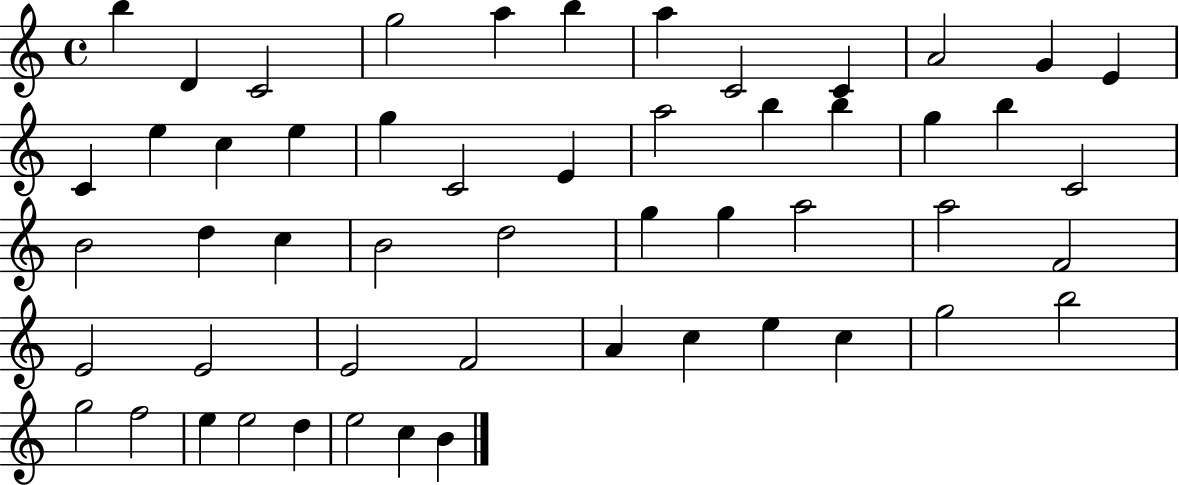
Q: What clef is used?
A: treble